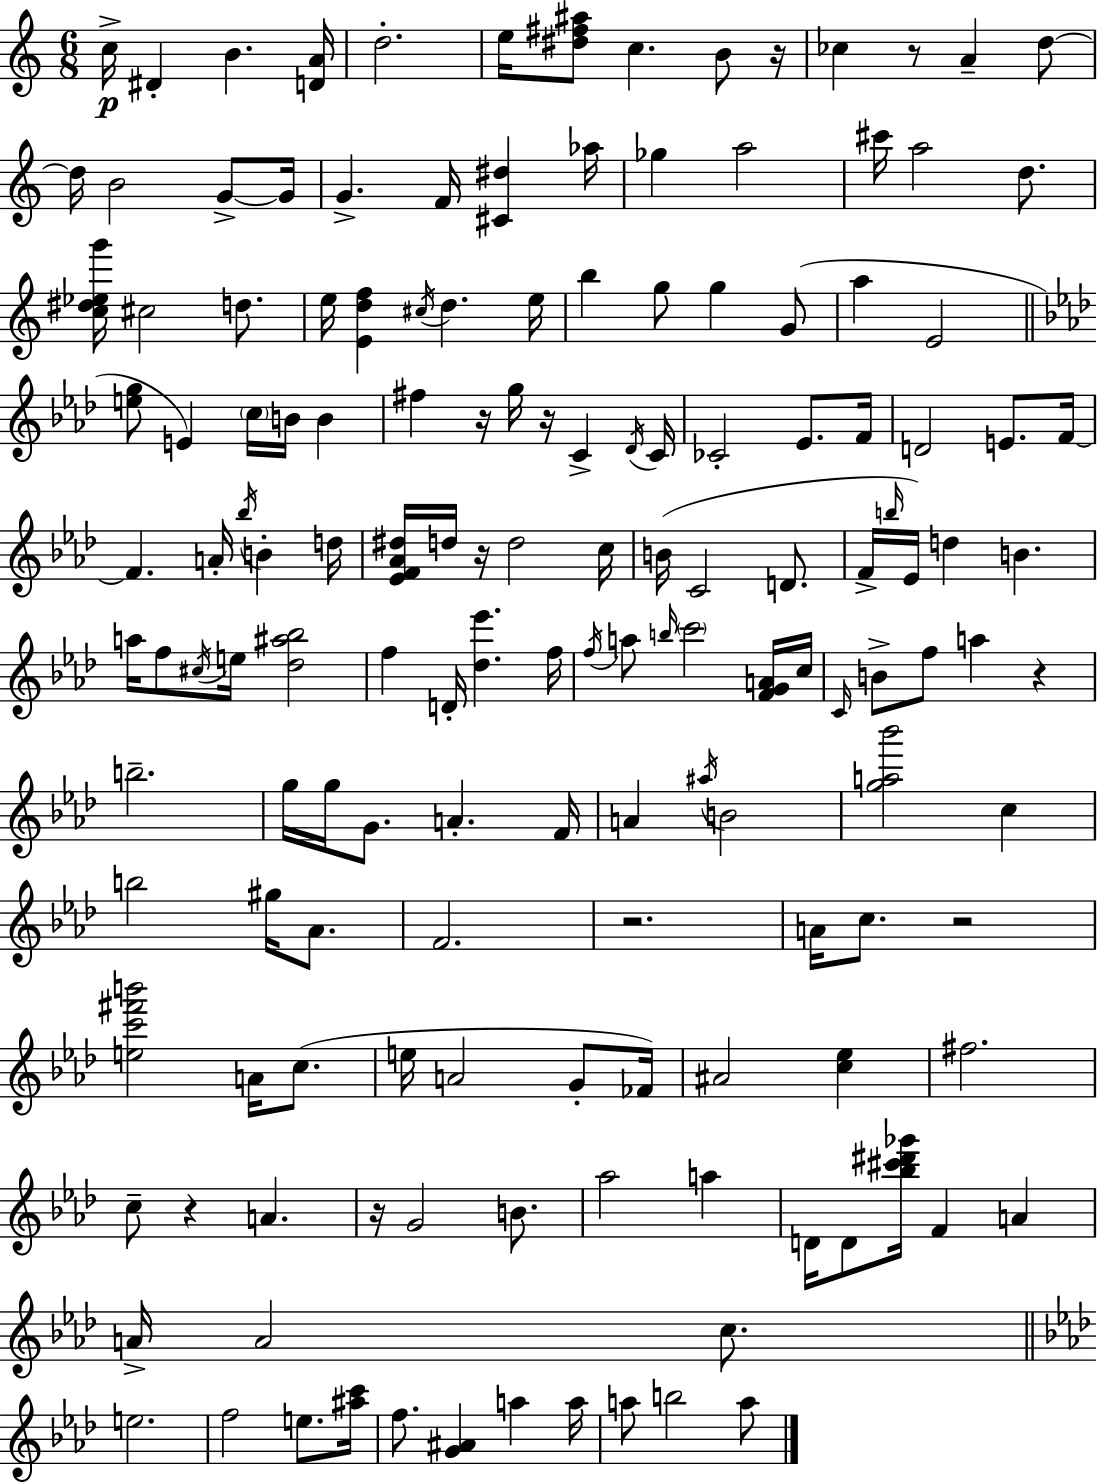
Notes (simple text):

C5/s D#4/q B4/q. [D4,A4]/s D5/h. E5/s [D#5,F#5,A#5]/e C5/q. B4/e R/s Cb5/q R/e A4/q D5/e D5/s B4/h G4/e G4/s G4/q. F4/s [C#4,D#5]/q Ab5/s Gb5/q A5/h C#6/s A5/h D5/e. [C5,D#5,Eb5,G6]/s C#5/h D5/e. E5/s [E4,D5,F5]/q {C#5/s} D5/q. E5/s B5/q G5/e G5/q G4/e A5/q E4/h [E5,G5]/e E4/q C5/s B4/s B4/q F#5/q R/s G5/s R/s C4/q {Db4/s} C4/s Cb4/h Eb4/e. F4/s D4/h E4/e. F4/s F4/q. A4/s {Bb5/s} B4/q D5/s [Eb4,F4,Ab4,D#5]/s D5/s R/s D5/h C5/s B4/s C4/h D4/e. F4/s {B5/s} Eb4/s D5/q B4/q. A5/s F5/e {C#5/s} E5/s [Db5,A#5,Bb5]/h F5/q D4/s [Db5,Eb6]/q. F5/s {F5/s} A5/e {B5/s} C6/h [F4,G4,A4]/s C5/s {C4/s} B4/e F5/e A5/q R/q B5/h. G5/s G5/s G4/e. A4/q. F4/s A4/q {A#5/s} B4/h [G5,A5,Bb6]/h C5/q B5/h G#5/s Ab4/e. F4/h. R/h. A4/s C5/e. R/h [E5,C6,F#6,B6]/h A4/s C5/e. E5/s A4/h G4/e Fb4/s A#4/h [C5,Eb5]/q F#5/h. C5/e R/q A4/q. R/s G4/h B4/e. Ab5/h A5/q D4/s D4/e [Bb5,C#6,D#6,Gb6]/s F4/q A4/q A4/s A4/h C5/e. E5/h. F5/h E5/e. [A#5,C6]/s F5/e. [G4,A#4]/q A5/q A5/s A5/e B5/h A5/e